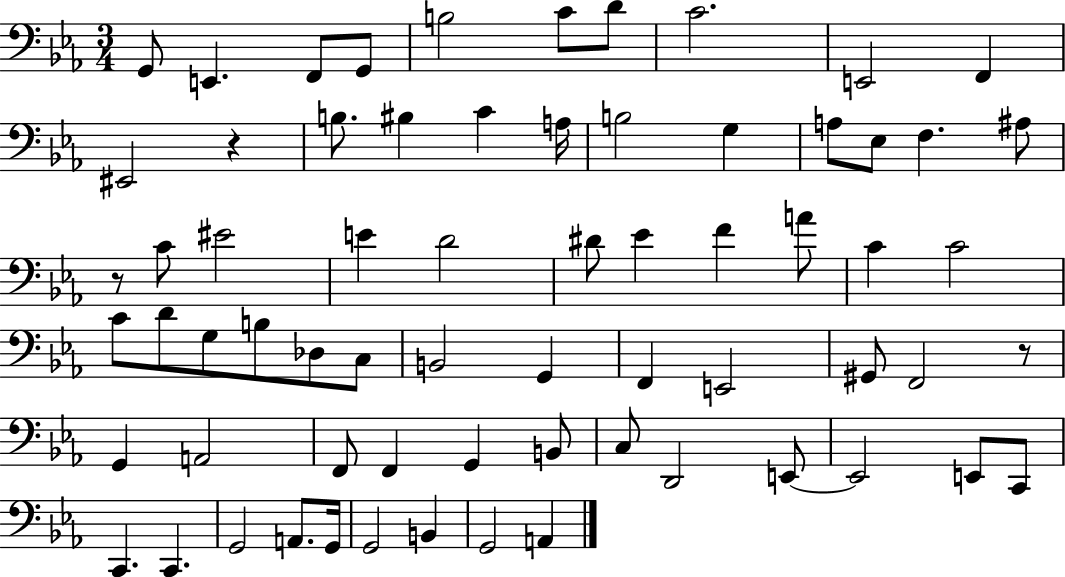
{
  \clef bass
  \numericTimeSignature
  \time 3/4
  \key ees \major
  g,8 e,4. f,8 g,8 | b2 c'8 d'8 | c'2. | e,2 f,4 | \break eis,2 r4 | b8. bis4 c'4 a16 | b2 g4 | a8 ees8 f4. ais8 | \break r8 c'8 eis'2 | e'4 d'2 | dis'8 ees'4 f'4 a'8 | c'4 c'2 | \break c'8 d'8 g8 b8 des8 c8 | b,2 g,4 | f,4 e,2 | gis,8 f,2 r8 | \break g,4 a,2 | f,8 f,4 g,4 b,8 | c8 d,2 e,8~ | e,2 e,8 c,8 | \break c,4. c,4. | g,2 a,8. g,16 | g,2 b,4 | g,2 a,4 | \break \bar "|."
}